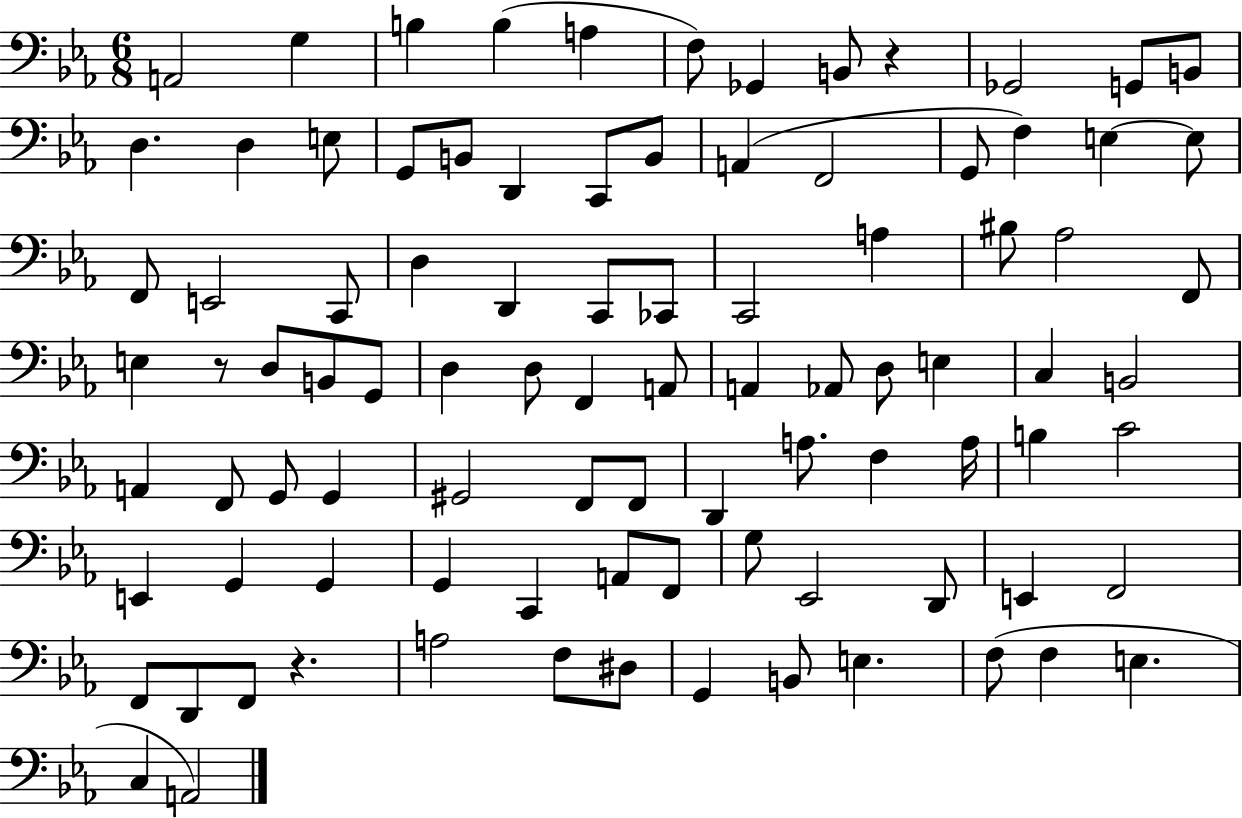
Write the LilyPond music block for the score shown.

{
  \clef bass
  \numericTimeSignature
  \time 6/8
  \key ees \major
  a,2 g4 | b4 b4( a4 | f8) ges,4 b,8 r4 | ges,2 g,8 b,8 | \break d4. d4 e8 | g,8 b,8 d,4 c,8 b,8 | a,4( f,2 | g,8 f4) e4~ e8 | \break f,8 e,2 c,8 | d4 d,4 c,8 ces,8 | c,2 a4 | bis8 aes2 f,8 | \break e4 r8 d8 b,8 g,8 | d4 d8 f,4 a,8 | a,4 aes,8 d8 e4 | c4 b,2 | \break a,4 f,8 g,8 g,4 | gis,2 f,8 f,8 | d,4 a8. f4 a16 | b4 c'2 | \break e,4 g,4 g,4 | g,4 c,4 a,8 f,8 | g8 ees,2 d,8 | e,4 f,2 | \break f,8 d,8 f,8 r4. | a2 f8 dis8 | g,4 b,8 e4. | f8( f4 e4. | \break c4 a,2) | \bar "|."
}